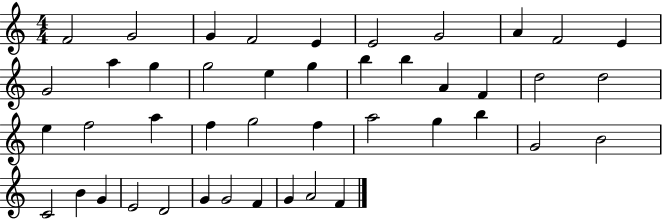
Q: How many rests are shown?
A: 0